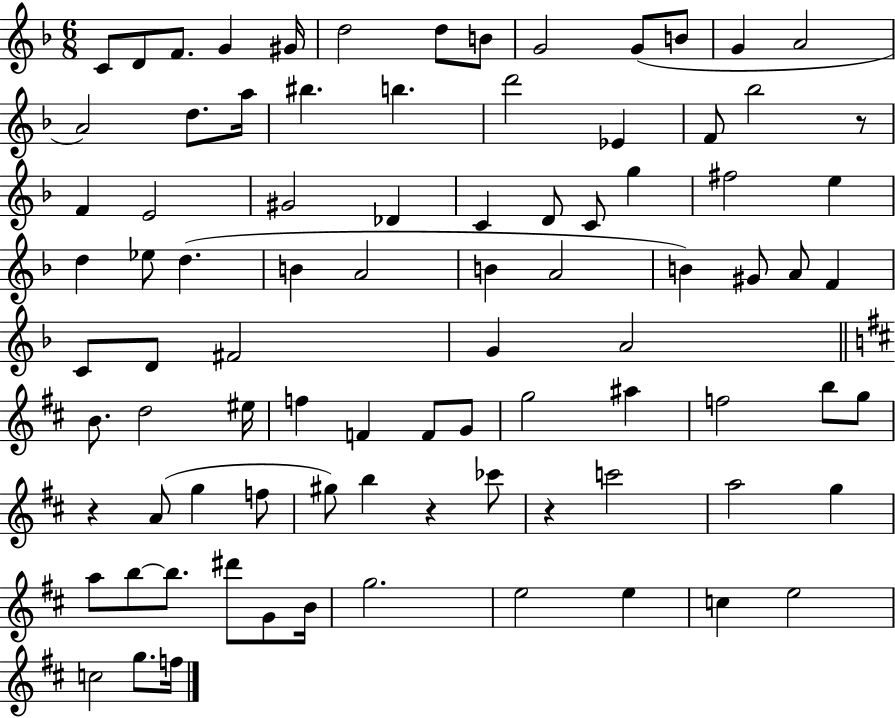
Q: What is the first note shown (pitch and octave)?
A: C4